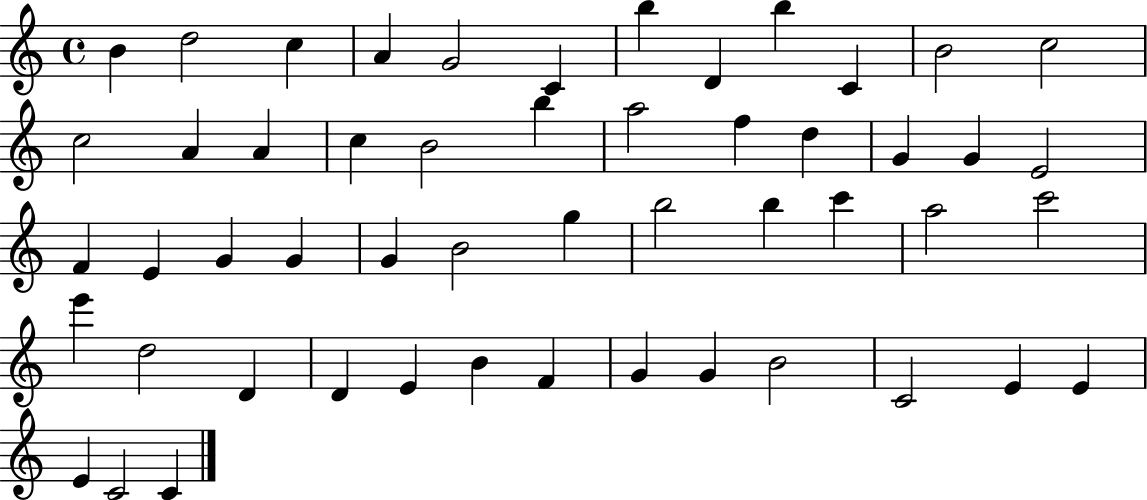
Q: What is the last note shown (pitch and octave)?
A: C4